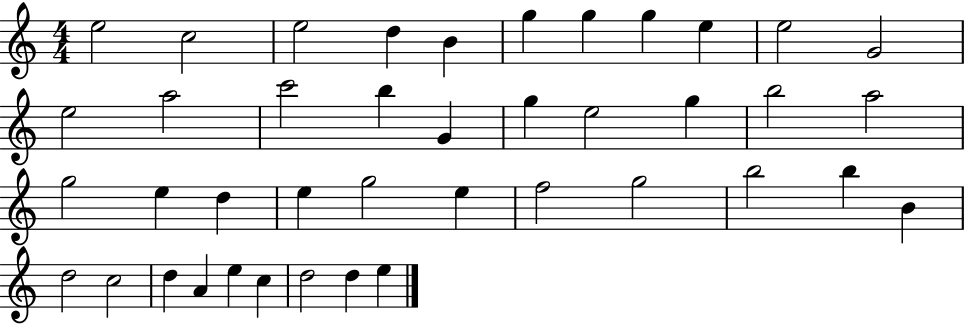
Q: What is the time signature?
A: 4/4